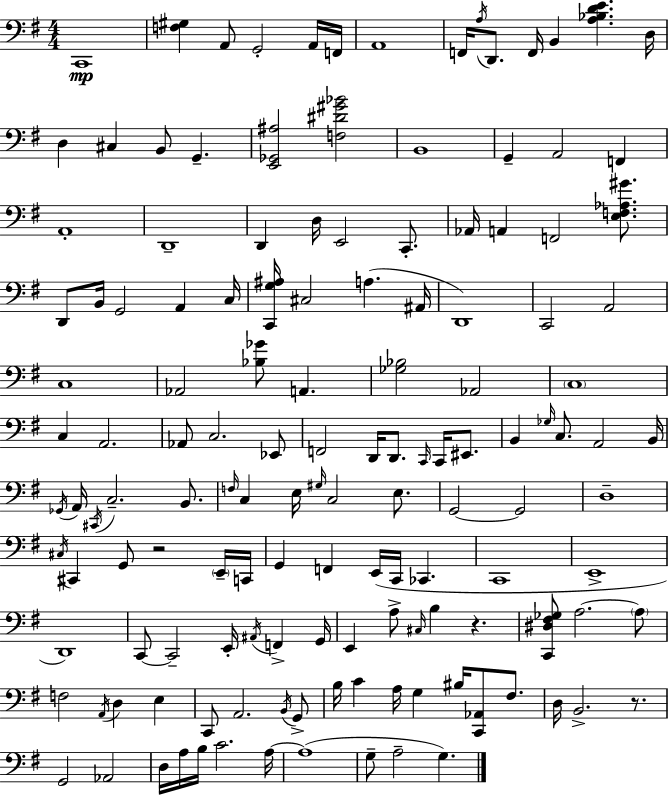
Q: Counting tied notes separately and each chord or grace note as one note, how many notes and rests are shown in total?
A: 140